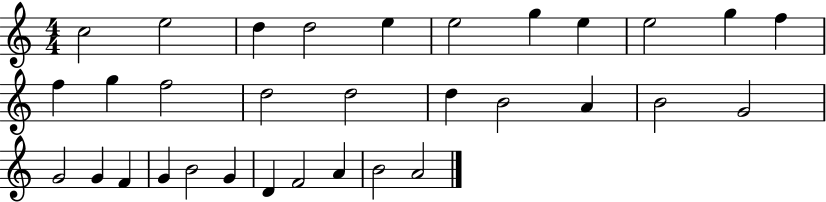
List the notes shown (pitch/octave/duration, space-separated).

C5/h E5/h D5/q D5/h E5/q E5/h G5/q E5/q E5/h G5/q F5/q F5/q G5/q F5/h D5/h D5/h D5/q B4/h A4/q B4/h G4/h G4/h G4/q F4/q G4/q B4/h G4/q D4/q F4/h A4/q B4/h A4/h